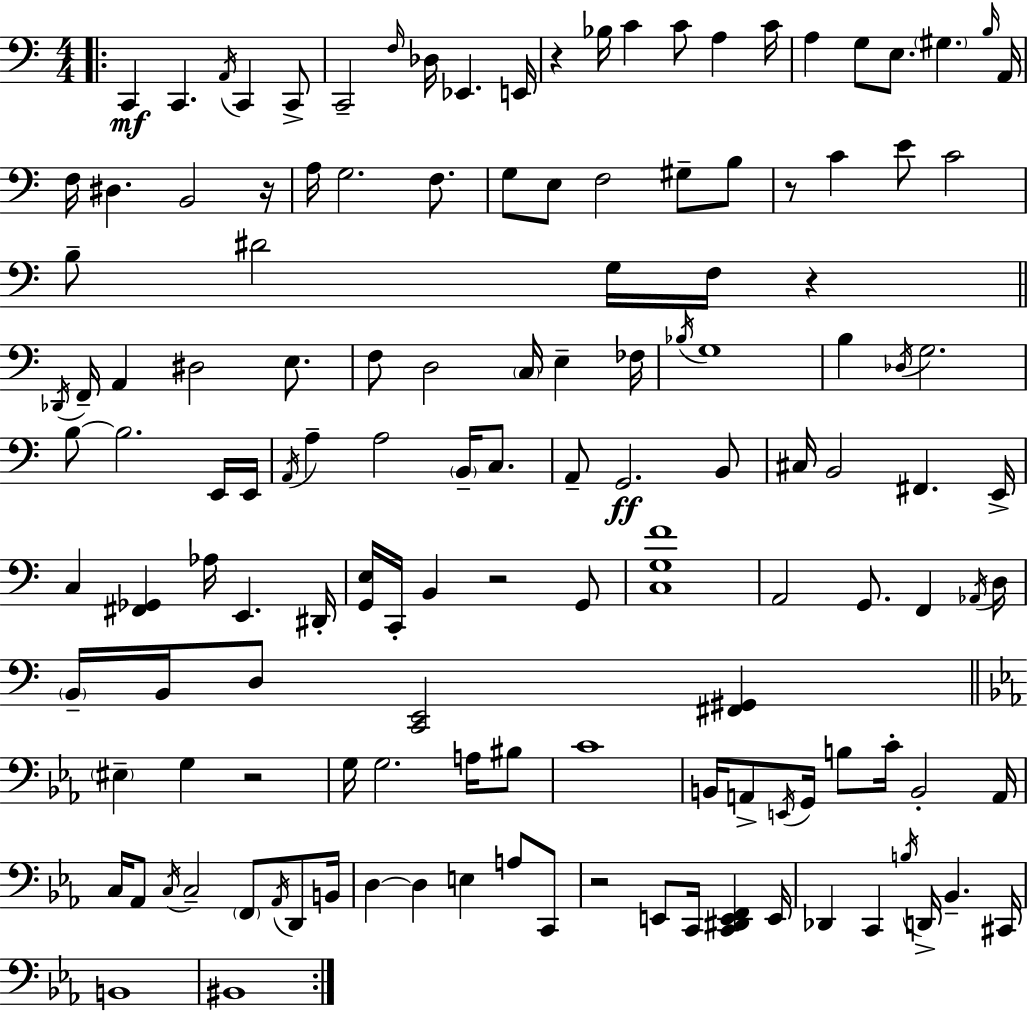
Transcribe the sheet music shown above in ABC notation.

X:1
T:
M:4/4
L:1/8
K:C clef=bass
|: !mf!C,,2 C,,3 {/A,,/2} C,,2 !accent!C,, | !tenuto!C,,4 {F,/2} _D,/2 _E,,3 =E,,/2 | z2 _B,/2 C2 C A,2 C/2 | A,2 G, E,3/2 ^G,3 {B,/2} A,,/2 |
F,/2 ^D,3 B,,4 z/2 | A,/2 G,6 F,3/2 | G, E, F,4 !tenuto!^G, B, | z C2 E C4 |
!tenuto!B, ^D4 G,/2 F,/2 z2 ||
K:Am clef=bass
{/_D,,/2} !tenuto!F,,/2 A,,2 ^D,4 E,3/2 | F, D,4 C,/2 !tenuto!E,2 _F,/2 | {/_B,/2} G,8 | B,2 {/_D,/2} G,6 |
B,- B,6 E,,/2 E,,/2 | {/A,,/2} !tenuto!A,2 A,4 !tenuto!B,,/2 C,3/2 | !tenuto!A,, !ff!G,,6 B,, | ^C,/2 B,,4 ^F,,3 !accent!E,,/2 |
C,2 [^F,,_G,,]2 _A,/2 E,,3 .^D,,/2 | [G,,E,]/2 .C,,/2 B,,2 z4 G,, | [C,G,F]8 | A,,4 G,,3/2 F,,2 {/_A,,/2} D,/2 |
!tenuto!B,,/2 B,,/2 D, [C,,E,,]4 [^F,,^G,,]2 ||
K:Eb clef=bass
!tenuto!^E,2 G,2 z4 | G,/2 G,6 =A,/2 ^B, | C8 | =B,,/2 !accent!=A,, {/=E,,/2} G,,/2 =B, .C/2 .=B,,4 =A,,/2 |
C,/2 A,, {/C,/2} !tenuto!C,4 F,, {/A,,/2} D,, =B,,/2 | D,2- D,2 =E,2 =A, C,, | z4 =E,, C,,/2 [C,,^D,,=E,,F,,]2 =E,,/2 | _D,,2 C,,2 {/=B,/2} !accent!=D,,/2 !tenuto!_B,,3 ^C,,/2 |
=B,,8 | ^B,,8 :|